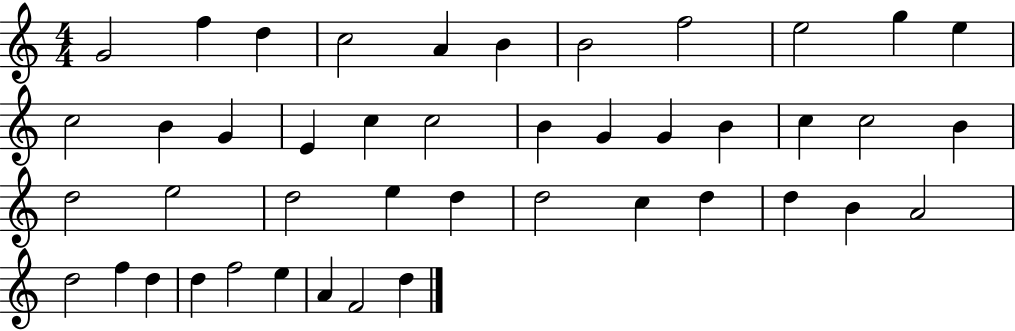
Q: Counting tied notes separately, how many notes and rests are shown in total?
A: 44